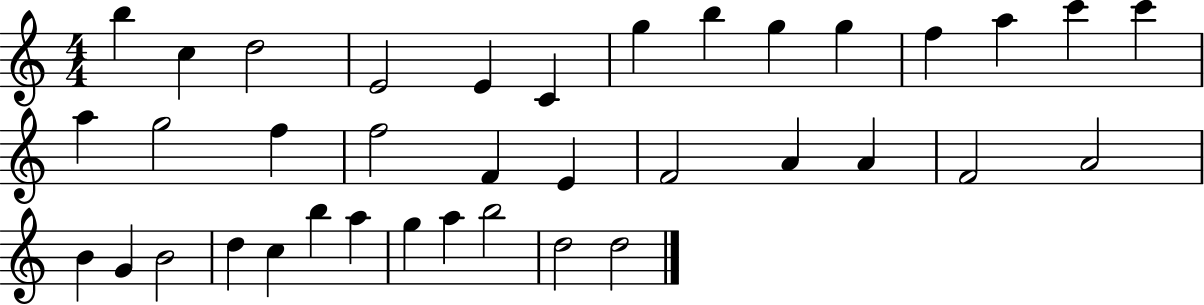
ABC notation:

X:1
T:
M:4/4
L:1/8
K:C
b2 c2 d4 | E4 E2 C2 | g2 b2 g2 g2 | f2 a2 c'2 c'2 |
a2 g4 f2 | f4 F2 E2 | F4 A2 A2 | F4 A4 |
B2 G2 B4 | d2 c2 b2 a2 | g2 a2 b4 | d4 d4 |]